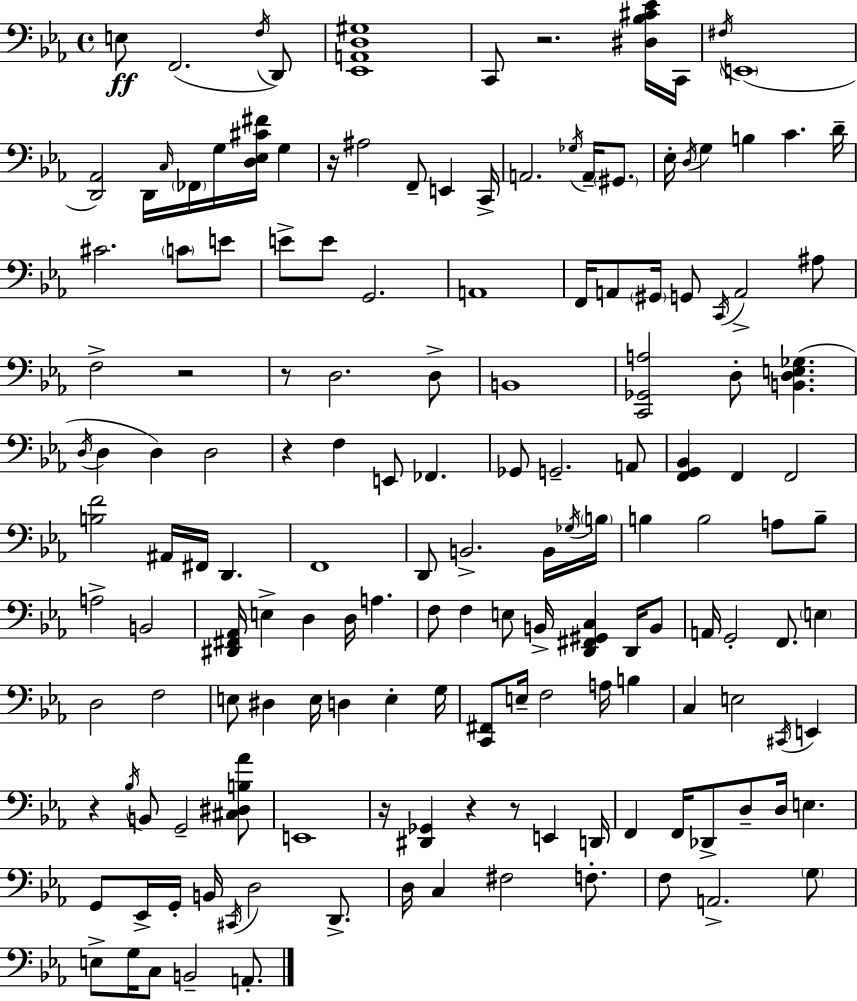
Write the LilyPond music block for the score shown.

{
  \clef bass
  \time 4/4
  \defaultTimeSignature
  \key ees \major
  e8\ff f,2.( \acciaccatura { f16 } d,8) | <ees, a, d gis>1 | c,8 r2. <dis bes cis' ees'>16 c,16 | \acciaccatura { fis16 }( \parenthesize e,1 | \break <d, aes,>2) d,16 \grace { c16 } \parenthesize fes,16 g16 <d ees cis' fis'>16 g4 | r16 ais2 f,8-- e,4 c,16-> | a,2. \acciaccatura { ges16 } a,16-- \parenthesize gis,8. | ees16-. \acciaccatura { d16 } g4 b4 c'4. d'16-- | \break cis'2. \parenthesize c'8 e'8 | e'8-> e'8 g,2. | a,1 | f,16 a,8 \parenthesize gis,16 g,8 \acciaccatura { c,16 } a,2-> ais8 | \break f2-> r2 | r8 d2. d8-> | b,1 | <c, ges, a>2 d8-. <b, d e ges>4.( | \break \acciaccatura { d16 } d4 d4) d2 | r4 f4 e,8 fes,4. | ges,8 g,2.-- a,8 | <f, g, bes,>4 f,4 f,2 | \break <b f'>2 ais,16 fis,16 d,4. | f,1 | d,8 b,2.-> b,16 \acciaccatura { ges16 } \parenthesize b16 | b4 b2 a8 b8-- | \break a2-> b,2 | <dis, fis, aes,>16 e4-> d4 d16 a4. | f8 f4 e8 b,16-> <d, fis, gis, c>4 d,16 b,8 | a,16 g,2-. f,8. \parenthesize e4 | \break d2 f2 | e8 dis4 e16 d4 e4-. g16 | <c, fis,>8 e16-- f2 a16 b4 | c4 e2 \acciaccatura { cis,16 } e,4 | \break r4 \acciaccatura { bes16 } b,8 g,2-- <cis dis b aes'>8 | e,1 | r16 <dis, ges,>4 r4 r8 e,4 d,16 | f,4 f,16 des,8-> d8-- d16 e4. | \break g,8 ees,16-> g,16-. b,16 \acciaccatura { cis,16 } d2 d,8.-> | d16 c4 fis2 f8.-. | f8 a,2.-> \parenthesize g8 | e8-> g16 c8 b,2-- a,8.-. | \break \bar "|."
}